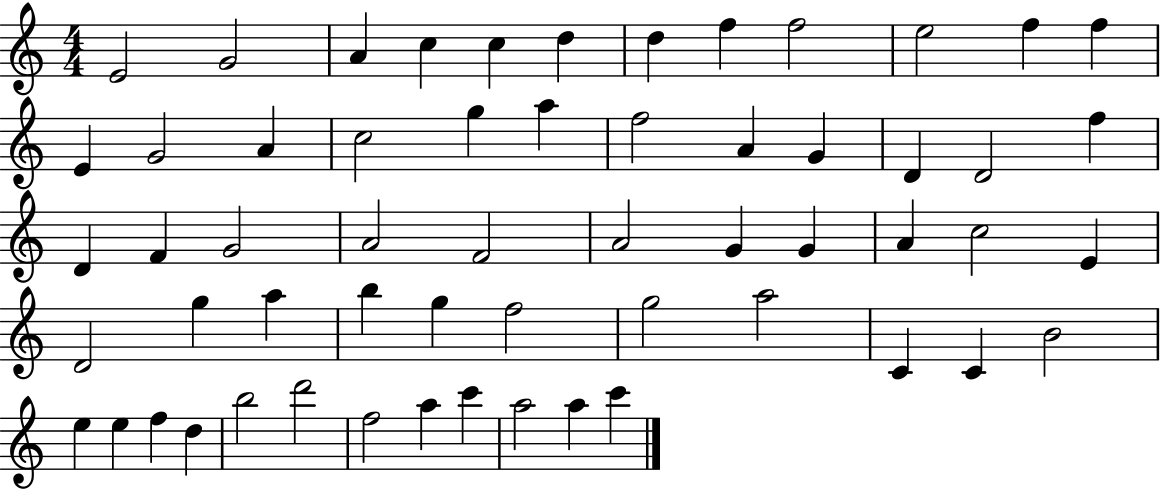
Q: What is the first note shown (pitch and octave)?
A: E4